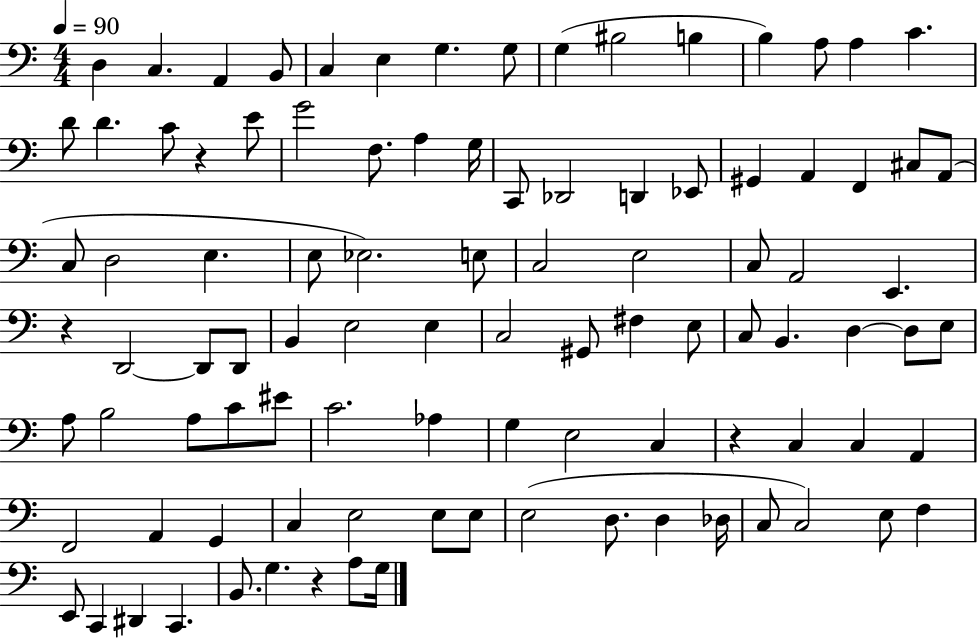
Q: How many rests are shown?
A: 4